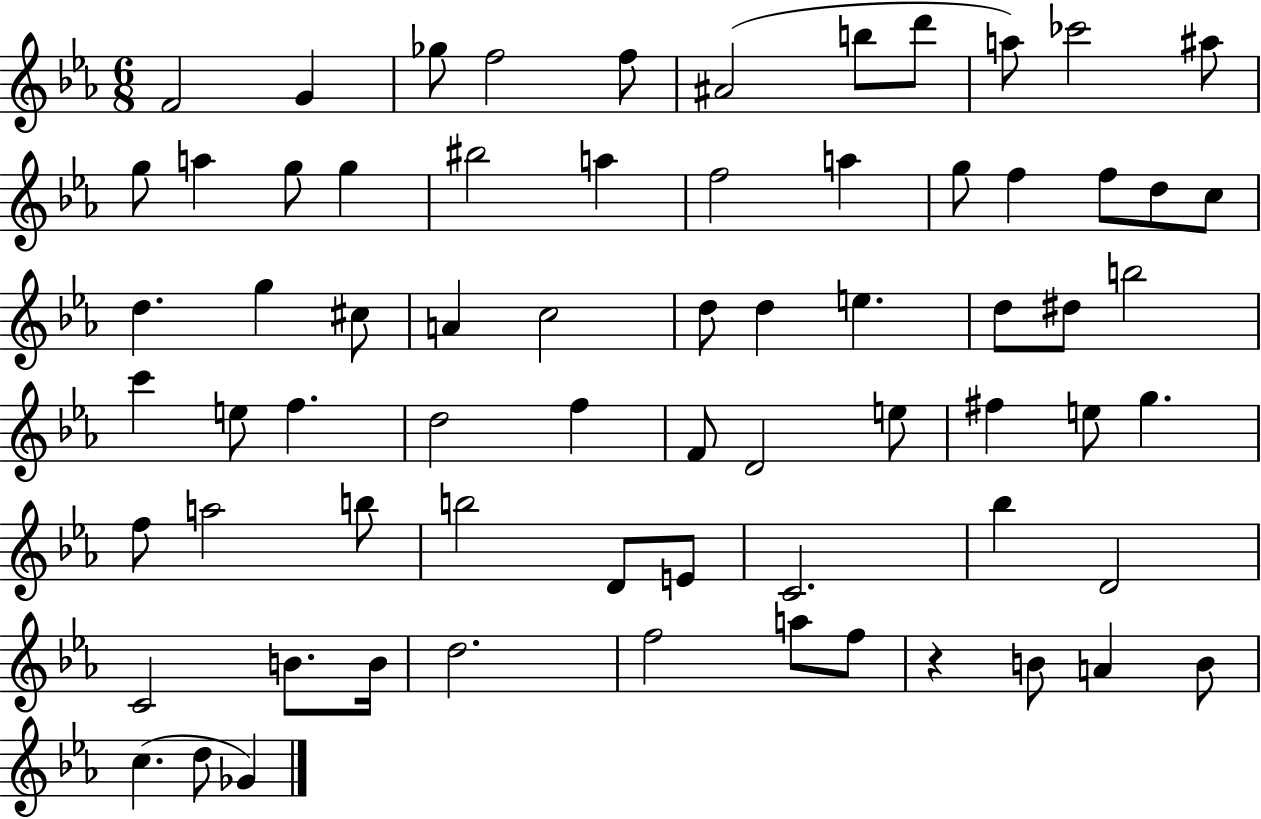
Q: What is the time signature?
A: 6/8